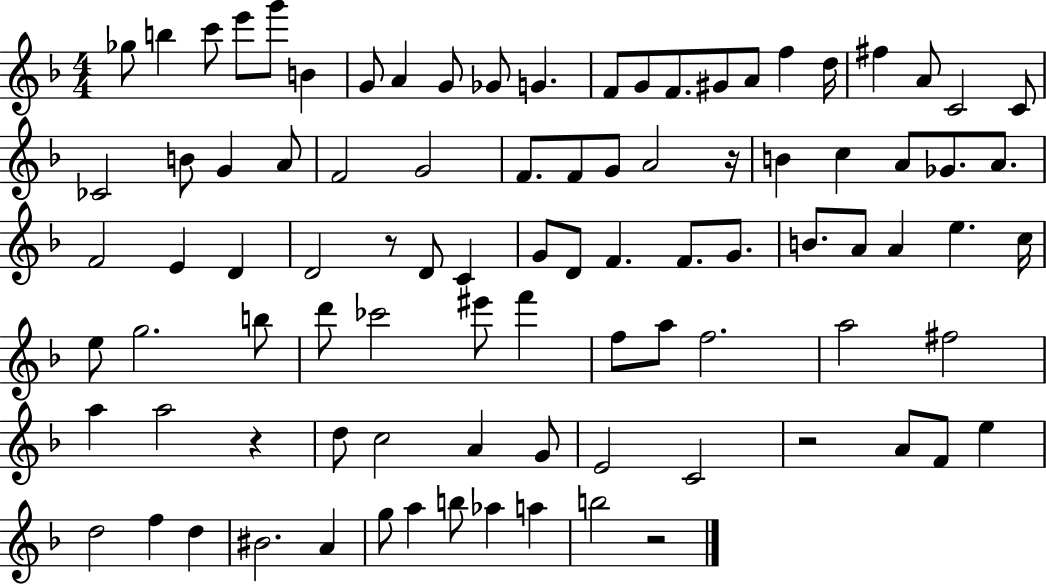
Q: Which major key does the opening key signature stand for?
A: F major